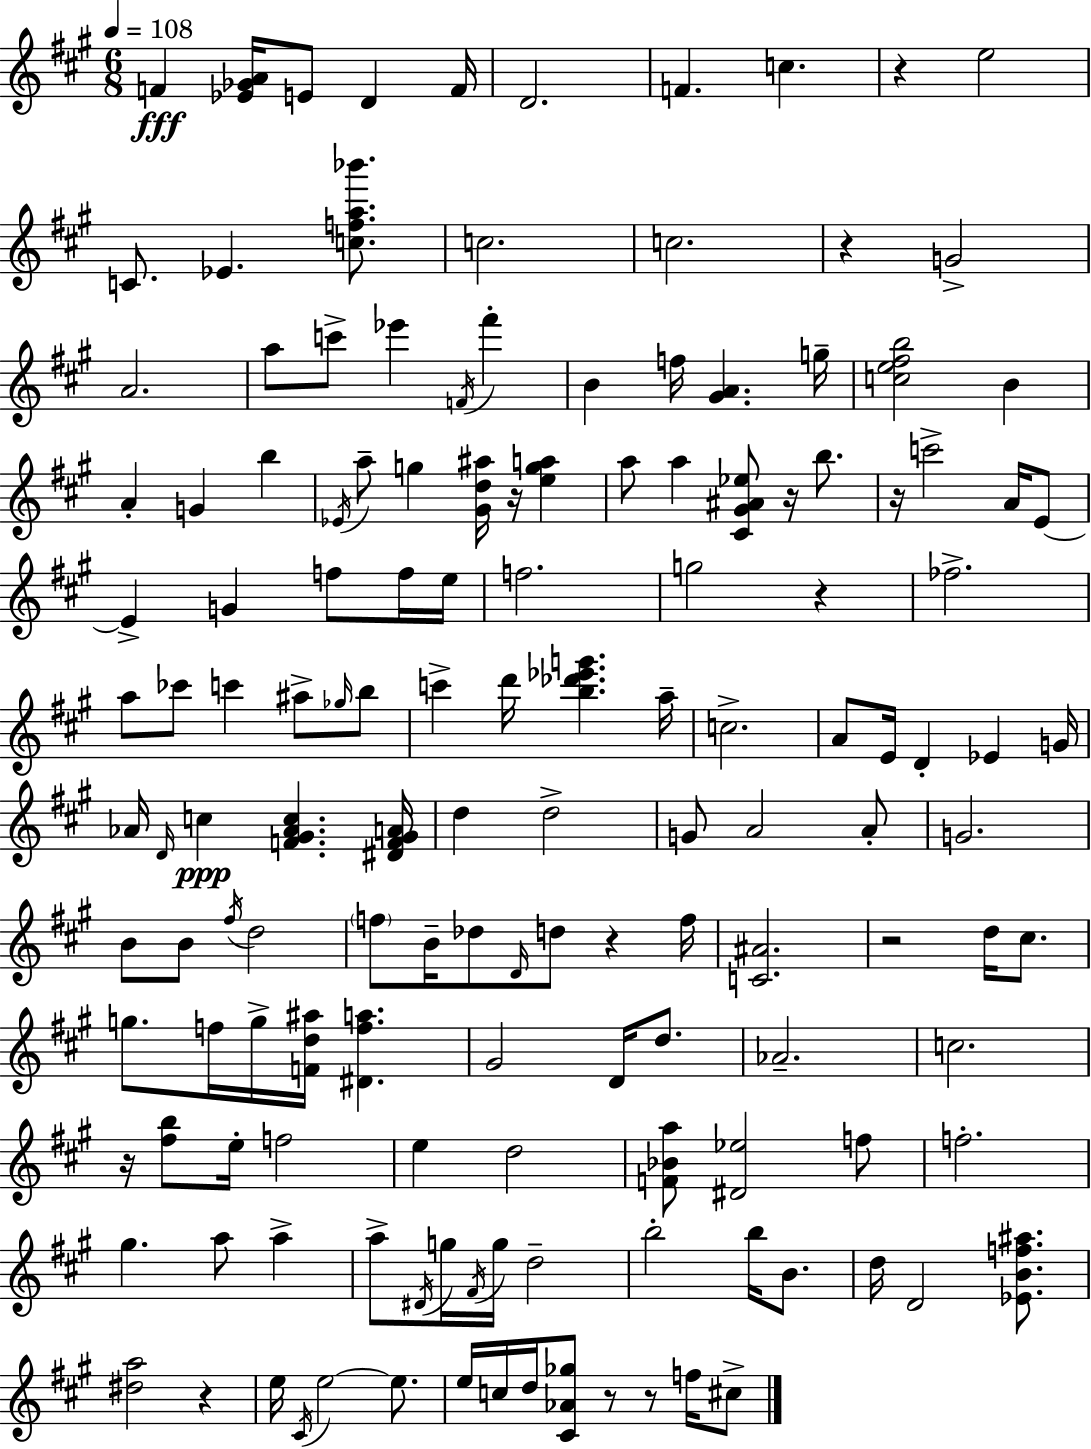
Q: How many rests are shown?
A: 12